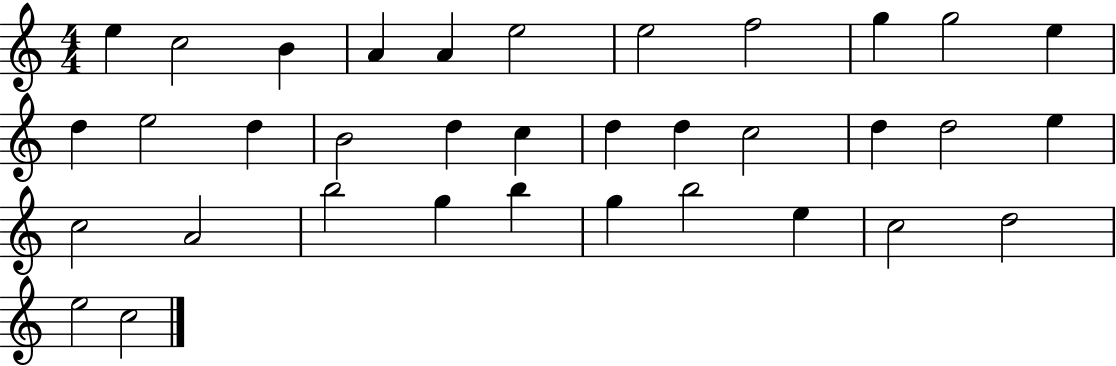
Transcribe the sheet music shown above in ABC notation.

X:1
T:
M:4/4
L:1/8
K:C
e2 c4 B2 | A2 A2 e4 | e4 f4 | g2 g4 e2 |
d2 e4 d2 | B4 d2 c2 | d2 d2 c4 | d2 d4 e2 |
c4 A4 | b4 g2 b2 | g2 b4 e2 | c4 d4 |
e4 c4 |]